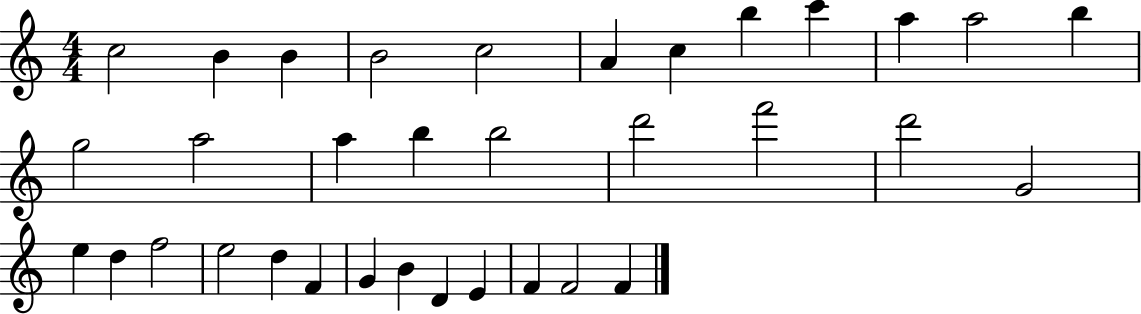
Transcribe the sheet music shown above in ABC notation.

X:1
T:
M:4/4
L:1/8
K:C
c4 B2 B2 | B4 c4 | A2 c2 b2 c'2 | a2 a4 b2 |
g4 a4 | a2 b2 b4 | d'4 f'4 | d'4 G4 |
e2 d2 f4 | e4 d2 F2 | G2 B2 D2 E2 | F2 F4 F2 |]